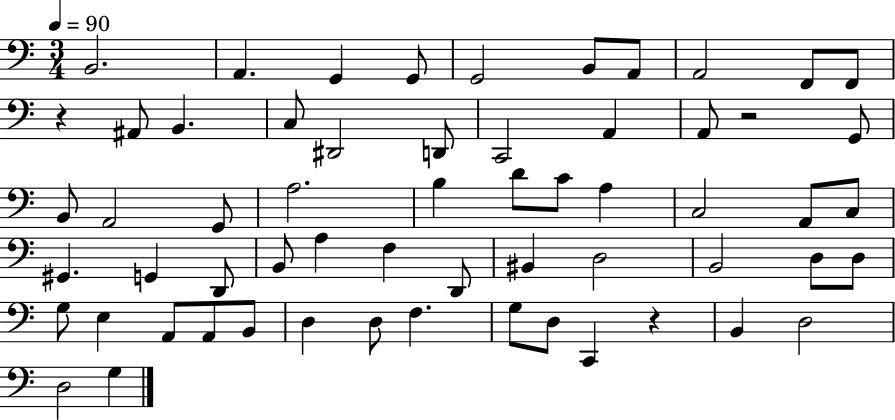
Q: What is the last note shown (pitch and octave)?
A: G3